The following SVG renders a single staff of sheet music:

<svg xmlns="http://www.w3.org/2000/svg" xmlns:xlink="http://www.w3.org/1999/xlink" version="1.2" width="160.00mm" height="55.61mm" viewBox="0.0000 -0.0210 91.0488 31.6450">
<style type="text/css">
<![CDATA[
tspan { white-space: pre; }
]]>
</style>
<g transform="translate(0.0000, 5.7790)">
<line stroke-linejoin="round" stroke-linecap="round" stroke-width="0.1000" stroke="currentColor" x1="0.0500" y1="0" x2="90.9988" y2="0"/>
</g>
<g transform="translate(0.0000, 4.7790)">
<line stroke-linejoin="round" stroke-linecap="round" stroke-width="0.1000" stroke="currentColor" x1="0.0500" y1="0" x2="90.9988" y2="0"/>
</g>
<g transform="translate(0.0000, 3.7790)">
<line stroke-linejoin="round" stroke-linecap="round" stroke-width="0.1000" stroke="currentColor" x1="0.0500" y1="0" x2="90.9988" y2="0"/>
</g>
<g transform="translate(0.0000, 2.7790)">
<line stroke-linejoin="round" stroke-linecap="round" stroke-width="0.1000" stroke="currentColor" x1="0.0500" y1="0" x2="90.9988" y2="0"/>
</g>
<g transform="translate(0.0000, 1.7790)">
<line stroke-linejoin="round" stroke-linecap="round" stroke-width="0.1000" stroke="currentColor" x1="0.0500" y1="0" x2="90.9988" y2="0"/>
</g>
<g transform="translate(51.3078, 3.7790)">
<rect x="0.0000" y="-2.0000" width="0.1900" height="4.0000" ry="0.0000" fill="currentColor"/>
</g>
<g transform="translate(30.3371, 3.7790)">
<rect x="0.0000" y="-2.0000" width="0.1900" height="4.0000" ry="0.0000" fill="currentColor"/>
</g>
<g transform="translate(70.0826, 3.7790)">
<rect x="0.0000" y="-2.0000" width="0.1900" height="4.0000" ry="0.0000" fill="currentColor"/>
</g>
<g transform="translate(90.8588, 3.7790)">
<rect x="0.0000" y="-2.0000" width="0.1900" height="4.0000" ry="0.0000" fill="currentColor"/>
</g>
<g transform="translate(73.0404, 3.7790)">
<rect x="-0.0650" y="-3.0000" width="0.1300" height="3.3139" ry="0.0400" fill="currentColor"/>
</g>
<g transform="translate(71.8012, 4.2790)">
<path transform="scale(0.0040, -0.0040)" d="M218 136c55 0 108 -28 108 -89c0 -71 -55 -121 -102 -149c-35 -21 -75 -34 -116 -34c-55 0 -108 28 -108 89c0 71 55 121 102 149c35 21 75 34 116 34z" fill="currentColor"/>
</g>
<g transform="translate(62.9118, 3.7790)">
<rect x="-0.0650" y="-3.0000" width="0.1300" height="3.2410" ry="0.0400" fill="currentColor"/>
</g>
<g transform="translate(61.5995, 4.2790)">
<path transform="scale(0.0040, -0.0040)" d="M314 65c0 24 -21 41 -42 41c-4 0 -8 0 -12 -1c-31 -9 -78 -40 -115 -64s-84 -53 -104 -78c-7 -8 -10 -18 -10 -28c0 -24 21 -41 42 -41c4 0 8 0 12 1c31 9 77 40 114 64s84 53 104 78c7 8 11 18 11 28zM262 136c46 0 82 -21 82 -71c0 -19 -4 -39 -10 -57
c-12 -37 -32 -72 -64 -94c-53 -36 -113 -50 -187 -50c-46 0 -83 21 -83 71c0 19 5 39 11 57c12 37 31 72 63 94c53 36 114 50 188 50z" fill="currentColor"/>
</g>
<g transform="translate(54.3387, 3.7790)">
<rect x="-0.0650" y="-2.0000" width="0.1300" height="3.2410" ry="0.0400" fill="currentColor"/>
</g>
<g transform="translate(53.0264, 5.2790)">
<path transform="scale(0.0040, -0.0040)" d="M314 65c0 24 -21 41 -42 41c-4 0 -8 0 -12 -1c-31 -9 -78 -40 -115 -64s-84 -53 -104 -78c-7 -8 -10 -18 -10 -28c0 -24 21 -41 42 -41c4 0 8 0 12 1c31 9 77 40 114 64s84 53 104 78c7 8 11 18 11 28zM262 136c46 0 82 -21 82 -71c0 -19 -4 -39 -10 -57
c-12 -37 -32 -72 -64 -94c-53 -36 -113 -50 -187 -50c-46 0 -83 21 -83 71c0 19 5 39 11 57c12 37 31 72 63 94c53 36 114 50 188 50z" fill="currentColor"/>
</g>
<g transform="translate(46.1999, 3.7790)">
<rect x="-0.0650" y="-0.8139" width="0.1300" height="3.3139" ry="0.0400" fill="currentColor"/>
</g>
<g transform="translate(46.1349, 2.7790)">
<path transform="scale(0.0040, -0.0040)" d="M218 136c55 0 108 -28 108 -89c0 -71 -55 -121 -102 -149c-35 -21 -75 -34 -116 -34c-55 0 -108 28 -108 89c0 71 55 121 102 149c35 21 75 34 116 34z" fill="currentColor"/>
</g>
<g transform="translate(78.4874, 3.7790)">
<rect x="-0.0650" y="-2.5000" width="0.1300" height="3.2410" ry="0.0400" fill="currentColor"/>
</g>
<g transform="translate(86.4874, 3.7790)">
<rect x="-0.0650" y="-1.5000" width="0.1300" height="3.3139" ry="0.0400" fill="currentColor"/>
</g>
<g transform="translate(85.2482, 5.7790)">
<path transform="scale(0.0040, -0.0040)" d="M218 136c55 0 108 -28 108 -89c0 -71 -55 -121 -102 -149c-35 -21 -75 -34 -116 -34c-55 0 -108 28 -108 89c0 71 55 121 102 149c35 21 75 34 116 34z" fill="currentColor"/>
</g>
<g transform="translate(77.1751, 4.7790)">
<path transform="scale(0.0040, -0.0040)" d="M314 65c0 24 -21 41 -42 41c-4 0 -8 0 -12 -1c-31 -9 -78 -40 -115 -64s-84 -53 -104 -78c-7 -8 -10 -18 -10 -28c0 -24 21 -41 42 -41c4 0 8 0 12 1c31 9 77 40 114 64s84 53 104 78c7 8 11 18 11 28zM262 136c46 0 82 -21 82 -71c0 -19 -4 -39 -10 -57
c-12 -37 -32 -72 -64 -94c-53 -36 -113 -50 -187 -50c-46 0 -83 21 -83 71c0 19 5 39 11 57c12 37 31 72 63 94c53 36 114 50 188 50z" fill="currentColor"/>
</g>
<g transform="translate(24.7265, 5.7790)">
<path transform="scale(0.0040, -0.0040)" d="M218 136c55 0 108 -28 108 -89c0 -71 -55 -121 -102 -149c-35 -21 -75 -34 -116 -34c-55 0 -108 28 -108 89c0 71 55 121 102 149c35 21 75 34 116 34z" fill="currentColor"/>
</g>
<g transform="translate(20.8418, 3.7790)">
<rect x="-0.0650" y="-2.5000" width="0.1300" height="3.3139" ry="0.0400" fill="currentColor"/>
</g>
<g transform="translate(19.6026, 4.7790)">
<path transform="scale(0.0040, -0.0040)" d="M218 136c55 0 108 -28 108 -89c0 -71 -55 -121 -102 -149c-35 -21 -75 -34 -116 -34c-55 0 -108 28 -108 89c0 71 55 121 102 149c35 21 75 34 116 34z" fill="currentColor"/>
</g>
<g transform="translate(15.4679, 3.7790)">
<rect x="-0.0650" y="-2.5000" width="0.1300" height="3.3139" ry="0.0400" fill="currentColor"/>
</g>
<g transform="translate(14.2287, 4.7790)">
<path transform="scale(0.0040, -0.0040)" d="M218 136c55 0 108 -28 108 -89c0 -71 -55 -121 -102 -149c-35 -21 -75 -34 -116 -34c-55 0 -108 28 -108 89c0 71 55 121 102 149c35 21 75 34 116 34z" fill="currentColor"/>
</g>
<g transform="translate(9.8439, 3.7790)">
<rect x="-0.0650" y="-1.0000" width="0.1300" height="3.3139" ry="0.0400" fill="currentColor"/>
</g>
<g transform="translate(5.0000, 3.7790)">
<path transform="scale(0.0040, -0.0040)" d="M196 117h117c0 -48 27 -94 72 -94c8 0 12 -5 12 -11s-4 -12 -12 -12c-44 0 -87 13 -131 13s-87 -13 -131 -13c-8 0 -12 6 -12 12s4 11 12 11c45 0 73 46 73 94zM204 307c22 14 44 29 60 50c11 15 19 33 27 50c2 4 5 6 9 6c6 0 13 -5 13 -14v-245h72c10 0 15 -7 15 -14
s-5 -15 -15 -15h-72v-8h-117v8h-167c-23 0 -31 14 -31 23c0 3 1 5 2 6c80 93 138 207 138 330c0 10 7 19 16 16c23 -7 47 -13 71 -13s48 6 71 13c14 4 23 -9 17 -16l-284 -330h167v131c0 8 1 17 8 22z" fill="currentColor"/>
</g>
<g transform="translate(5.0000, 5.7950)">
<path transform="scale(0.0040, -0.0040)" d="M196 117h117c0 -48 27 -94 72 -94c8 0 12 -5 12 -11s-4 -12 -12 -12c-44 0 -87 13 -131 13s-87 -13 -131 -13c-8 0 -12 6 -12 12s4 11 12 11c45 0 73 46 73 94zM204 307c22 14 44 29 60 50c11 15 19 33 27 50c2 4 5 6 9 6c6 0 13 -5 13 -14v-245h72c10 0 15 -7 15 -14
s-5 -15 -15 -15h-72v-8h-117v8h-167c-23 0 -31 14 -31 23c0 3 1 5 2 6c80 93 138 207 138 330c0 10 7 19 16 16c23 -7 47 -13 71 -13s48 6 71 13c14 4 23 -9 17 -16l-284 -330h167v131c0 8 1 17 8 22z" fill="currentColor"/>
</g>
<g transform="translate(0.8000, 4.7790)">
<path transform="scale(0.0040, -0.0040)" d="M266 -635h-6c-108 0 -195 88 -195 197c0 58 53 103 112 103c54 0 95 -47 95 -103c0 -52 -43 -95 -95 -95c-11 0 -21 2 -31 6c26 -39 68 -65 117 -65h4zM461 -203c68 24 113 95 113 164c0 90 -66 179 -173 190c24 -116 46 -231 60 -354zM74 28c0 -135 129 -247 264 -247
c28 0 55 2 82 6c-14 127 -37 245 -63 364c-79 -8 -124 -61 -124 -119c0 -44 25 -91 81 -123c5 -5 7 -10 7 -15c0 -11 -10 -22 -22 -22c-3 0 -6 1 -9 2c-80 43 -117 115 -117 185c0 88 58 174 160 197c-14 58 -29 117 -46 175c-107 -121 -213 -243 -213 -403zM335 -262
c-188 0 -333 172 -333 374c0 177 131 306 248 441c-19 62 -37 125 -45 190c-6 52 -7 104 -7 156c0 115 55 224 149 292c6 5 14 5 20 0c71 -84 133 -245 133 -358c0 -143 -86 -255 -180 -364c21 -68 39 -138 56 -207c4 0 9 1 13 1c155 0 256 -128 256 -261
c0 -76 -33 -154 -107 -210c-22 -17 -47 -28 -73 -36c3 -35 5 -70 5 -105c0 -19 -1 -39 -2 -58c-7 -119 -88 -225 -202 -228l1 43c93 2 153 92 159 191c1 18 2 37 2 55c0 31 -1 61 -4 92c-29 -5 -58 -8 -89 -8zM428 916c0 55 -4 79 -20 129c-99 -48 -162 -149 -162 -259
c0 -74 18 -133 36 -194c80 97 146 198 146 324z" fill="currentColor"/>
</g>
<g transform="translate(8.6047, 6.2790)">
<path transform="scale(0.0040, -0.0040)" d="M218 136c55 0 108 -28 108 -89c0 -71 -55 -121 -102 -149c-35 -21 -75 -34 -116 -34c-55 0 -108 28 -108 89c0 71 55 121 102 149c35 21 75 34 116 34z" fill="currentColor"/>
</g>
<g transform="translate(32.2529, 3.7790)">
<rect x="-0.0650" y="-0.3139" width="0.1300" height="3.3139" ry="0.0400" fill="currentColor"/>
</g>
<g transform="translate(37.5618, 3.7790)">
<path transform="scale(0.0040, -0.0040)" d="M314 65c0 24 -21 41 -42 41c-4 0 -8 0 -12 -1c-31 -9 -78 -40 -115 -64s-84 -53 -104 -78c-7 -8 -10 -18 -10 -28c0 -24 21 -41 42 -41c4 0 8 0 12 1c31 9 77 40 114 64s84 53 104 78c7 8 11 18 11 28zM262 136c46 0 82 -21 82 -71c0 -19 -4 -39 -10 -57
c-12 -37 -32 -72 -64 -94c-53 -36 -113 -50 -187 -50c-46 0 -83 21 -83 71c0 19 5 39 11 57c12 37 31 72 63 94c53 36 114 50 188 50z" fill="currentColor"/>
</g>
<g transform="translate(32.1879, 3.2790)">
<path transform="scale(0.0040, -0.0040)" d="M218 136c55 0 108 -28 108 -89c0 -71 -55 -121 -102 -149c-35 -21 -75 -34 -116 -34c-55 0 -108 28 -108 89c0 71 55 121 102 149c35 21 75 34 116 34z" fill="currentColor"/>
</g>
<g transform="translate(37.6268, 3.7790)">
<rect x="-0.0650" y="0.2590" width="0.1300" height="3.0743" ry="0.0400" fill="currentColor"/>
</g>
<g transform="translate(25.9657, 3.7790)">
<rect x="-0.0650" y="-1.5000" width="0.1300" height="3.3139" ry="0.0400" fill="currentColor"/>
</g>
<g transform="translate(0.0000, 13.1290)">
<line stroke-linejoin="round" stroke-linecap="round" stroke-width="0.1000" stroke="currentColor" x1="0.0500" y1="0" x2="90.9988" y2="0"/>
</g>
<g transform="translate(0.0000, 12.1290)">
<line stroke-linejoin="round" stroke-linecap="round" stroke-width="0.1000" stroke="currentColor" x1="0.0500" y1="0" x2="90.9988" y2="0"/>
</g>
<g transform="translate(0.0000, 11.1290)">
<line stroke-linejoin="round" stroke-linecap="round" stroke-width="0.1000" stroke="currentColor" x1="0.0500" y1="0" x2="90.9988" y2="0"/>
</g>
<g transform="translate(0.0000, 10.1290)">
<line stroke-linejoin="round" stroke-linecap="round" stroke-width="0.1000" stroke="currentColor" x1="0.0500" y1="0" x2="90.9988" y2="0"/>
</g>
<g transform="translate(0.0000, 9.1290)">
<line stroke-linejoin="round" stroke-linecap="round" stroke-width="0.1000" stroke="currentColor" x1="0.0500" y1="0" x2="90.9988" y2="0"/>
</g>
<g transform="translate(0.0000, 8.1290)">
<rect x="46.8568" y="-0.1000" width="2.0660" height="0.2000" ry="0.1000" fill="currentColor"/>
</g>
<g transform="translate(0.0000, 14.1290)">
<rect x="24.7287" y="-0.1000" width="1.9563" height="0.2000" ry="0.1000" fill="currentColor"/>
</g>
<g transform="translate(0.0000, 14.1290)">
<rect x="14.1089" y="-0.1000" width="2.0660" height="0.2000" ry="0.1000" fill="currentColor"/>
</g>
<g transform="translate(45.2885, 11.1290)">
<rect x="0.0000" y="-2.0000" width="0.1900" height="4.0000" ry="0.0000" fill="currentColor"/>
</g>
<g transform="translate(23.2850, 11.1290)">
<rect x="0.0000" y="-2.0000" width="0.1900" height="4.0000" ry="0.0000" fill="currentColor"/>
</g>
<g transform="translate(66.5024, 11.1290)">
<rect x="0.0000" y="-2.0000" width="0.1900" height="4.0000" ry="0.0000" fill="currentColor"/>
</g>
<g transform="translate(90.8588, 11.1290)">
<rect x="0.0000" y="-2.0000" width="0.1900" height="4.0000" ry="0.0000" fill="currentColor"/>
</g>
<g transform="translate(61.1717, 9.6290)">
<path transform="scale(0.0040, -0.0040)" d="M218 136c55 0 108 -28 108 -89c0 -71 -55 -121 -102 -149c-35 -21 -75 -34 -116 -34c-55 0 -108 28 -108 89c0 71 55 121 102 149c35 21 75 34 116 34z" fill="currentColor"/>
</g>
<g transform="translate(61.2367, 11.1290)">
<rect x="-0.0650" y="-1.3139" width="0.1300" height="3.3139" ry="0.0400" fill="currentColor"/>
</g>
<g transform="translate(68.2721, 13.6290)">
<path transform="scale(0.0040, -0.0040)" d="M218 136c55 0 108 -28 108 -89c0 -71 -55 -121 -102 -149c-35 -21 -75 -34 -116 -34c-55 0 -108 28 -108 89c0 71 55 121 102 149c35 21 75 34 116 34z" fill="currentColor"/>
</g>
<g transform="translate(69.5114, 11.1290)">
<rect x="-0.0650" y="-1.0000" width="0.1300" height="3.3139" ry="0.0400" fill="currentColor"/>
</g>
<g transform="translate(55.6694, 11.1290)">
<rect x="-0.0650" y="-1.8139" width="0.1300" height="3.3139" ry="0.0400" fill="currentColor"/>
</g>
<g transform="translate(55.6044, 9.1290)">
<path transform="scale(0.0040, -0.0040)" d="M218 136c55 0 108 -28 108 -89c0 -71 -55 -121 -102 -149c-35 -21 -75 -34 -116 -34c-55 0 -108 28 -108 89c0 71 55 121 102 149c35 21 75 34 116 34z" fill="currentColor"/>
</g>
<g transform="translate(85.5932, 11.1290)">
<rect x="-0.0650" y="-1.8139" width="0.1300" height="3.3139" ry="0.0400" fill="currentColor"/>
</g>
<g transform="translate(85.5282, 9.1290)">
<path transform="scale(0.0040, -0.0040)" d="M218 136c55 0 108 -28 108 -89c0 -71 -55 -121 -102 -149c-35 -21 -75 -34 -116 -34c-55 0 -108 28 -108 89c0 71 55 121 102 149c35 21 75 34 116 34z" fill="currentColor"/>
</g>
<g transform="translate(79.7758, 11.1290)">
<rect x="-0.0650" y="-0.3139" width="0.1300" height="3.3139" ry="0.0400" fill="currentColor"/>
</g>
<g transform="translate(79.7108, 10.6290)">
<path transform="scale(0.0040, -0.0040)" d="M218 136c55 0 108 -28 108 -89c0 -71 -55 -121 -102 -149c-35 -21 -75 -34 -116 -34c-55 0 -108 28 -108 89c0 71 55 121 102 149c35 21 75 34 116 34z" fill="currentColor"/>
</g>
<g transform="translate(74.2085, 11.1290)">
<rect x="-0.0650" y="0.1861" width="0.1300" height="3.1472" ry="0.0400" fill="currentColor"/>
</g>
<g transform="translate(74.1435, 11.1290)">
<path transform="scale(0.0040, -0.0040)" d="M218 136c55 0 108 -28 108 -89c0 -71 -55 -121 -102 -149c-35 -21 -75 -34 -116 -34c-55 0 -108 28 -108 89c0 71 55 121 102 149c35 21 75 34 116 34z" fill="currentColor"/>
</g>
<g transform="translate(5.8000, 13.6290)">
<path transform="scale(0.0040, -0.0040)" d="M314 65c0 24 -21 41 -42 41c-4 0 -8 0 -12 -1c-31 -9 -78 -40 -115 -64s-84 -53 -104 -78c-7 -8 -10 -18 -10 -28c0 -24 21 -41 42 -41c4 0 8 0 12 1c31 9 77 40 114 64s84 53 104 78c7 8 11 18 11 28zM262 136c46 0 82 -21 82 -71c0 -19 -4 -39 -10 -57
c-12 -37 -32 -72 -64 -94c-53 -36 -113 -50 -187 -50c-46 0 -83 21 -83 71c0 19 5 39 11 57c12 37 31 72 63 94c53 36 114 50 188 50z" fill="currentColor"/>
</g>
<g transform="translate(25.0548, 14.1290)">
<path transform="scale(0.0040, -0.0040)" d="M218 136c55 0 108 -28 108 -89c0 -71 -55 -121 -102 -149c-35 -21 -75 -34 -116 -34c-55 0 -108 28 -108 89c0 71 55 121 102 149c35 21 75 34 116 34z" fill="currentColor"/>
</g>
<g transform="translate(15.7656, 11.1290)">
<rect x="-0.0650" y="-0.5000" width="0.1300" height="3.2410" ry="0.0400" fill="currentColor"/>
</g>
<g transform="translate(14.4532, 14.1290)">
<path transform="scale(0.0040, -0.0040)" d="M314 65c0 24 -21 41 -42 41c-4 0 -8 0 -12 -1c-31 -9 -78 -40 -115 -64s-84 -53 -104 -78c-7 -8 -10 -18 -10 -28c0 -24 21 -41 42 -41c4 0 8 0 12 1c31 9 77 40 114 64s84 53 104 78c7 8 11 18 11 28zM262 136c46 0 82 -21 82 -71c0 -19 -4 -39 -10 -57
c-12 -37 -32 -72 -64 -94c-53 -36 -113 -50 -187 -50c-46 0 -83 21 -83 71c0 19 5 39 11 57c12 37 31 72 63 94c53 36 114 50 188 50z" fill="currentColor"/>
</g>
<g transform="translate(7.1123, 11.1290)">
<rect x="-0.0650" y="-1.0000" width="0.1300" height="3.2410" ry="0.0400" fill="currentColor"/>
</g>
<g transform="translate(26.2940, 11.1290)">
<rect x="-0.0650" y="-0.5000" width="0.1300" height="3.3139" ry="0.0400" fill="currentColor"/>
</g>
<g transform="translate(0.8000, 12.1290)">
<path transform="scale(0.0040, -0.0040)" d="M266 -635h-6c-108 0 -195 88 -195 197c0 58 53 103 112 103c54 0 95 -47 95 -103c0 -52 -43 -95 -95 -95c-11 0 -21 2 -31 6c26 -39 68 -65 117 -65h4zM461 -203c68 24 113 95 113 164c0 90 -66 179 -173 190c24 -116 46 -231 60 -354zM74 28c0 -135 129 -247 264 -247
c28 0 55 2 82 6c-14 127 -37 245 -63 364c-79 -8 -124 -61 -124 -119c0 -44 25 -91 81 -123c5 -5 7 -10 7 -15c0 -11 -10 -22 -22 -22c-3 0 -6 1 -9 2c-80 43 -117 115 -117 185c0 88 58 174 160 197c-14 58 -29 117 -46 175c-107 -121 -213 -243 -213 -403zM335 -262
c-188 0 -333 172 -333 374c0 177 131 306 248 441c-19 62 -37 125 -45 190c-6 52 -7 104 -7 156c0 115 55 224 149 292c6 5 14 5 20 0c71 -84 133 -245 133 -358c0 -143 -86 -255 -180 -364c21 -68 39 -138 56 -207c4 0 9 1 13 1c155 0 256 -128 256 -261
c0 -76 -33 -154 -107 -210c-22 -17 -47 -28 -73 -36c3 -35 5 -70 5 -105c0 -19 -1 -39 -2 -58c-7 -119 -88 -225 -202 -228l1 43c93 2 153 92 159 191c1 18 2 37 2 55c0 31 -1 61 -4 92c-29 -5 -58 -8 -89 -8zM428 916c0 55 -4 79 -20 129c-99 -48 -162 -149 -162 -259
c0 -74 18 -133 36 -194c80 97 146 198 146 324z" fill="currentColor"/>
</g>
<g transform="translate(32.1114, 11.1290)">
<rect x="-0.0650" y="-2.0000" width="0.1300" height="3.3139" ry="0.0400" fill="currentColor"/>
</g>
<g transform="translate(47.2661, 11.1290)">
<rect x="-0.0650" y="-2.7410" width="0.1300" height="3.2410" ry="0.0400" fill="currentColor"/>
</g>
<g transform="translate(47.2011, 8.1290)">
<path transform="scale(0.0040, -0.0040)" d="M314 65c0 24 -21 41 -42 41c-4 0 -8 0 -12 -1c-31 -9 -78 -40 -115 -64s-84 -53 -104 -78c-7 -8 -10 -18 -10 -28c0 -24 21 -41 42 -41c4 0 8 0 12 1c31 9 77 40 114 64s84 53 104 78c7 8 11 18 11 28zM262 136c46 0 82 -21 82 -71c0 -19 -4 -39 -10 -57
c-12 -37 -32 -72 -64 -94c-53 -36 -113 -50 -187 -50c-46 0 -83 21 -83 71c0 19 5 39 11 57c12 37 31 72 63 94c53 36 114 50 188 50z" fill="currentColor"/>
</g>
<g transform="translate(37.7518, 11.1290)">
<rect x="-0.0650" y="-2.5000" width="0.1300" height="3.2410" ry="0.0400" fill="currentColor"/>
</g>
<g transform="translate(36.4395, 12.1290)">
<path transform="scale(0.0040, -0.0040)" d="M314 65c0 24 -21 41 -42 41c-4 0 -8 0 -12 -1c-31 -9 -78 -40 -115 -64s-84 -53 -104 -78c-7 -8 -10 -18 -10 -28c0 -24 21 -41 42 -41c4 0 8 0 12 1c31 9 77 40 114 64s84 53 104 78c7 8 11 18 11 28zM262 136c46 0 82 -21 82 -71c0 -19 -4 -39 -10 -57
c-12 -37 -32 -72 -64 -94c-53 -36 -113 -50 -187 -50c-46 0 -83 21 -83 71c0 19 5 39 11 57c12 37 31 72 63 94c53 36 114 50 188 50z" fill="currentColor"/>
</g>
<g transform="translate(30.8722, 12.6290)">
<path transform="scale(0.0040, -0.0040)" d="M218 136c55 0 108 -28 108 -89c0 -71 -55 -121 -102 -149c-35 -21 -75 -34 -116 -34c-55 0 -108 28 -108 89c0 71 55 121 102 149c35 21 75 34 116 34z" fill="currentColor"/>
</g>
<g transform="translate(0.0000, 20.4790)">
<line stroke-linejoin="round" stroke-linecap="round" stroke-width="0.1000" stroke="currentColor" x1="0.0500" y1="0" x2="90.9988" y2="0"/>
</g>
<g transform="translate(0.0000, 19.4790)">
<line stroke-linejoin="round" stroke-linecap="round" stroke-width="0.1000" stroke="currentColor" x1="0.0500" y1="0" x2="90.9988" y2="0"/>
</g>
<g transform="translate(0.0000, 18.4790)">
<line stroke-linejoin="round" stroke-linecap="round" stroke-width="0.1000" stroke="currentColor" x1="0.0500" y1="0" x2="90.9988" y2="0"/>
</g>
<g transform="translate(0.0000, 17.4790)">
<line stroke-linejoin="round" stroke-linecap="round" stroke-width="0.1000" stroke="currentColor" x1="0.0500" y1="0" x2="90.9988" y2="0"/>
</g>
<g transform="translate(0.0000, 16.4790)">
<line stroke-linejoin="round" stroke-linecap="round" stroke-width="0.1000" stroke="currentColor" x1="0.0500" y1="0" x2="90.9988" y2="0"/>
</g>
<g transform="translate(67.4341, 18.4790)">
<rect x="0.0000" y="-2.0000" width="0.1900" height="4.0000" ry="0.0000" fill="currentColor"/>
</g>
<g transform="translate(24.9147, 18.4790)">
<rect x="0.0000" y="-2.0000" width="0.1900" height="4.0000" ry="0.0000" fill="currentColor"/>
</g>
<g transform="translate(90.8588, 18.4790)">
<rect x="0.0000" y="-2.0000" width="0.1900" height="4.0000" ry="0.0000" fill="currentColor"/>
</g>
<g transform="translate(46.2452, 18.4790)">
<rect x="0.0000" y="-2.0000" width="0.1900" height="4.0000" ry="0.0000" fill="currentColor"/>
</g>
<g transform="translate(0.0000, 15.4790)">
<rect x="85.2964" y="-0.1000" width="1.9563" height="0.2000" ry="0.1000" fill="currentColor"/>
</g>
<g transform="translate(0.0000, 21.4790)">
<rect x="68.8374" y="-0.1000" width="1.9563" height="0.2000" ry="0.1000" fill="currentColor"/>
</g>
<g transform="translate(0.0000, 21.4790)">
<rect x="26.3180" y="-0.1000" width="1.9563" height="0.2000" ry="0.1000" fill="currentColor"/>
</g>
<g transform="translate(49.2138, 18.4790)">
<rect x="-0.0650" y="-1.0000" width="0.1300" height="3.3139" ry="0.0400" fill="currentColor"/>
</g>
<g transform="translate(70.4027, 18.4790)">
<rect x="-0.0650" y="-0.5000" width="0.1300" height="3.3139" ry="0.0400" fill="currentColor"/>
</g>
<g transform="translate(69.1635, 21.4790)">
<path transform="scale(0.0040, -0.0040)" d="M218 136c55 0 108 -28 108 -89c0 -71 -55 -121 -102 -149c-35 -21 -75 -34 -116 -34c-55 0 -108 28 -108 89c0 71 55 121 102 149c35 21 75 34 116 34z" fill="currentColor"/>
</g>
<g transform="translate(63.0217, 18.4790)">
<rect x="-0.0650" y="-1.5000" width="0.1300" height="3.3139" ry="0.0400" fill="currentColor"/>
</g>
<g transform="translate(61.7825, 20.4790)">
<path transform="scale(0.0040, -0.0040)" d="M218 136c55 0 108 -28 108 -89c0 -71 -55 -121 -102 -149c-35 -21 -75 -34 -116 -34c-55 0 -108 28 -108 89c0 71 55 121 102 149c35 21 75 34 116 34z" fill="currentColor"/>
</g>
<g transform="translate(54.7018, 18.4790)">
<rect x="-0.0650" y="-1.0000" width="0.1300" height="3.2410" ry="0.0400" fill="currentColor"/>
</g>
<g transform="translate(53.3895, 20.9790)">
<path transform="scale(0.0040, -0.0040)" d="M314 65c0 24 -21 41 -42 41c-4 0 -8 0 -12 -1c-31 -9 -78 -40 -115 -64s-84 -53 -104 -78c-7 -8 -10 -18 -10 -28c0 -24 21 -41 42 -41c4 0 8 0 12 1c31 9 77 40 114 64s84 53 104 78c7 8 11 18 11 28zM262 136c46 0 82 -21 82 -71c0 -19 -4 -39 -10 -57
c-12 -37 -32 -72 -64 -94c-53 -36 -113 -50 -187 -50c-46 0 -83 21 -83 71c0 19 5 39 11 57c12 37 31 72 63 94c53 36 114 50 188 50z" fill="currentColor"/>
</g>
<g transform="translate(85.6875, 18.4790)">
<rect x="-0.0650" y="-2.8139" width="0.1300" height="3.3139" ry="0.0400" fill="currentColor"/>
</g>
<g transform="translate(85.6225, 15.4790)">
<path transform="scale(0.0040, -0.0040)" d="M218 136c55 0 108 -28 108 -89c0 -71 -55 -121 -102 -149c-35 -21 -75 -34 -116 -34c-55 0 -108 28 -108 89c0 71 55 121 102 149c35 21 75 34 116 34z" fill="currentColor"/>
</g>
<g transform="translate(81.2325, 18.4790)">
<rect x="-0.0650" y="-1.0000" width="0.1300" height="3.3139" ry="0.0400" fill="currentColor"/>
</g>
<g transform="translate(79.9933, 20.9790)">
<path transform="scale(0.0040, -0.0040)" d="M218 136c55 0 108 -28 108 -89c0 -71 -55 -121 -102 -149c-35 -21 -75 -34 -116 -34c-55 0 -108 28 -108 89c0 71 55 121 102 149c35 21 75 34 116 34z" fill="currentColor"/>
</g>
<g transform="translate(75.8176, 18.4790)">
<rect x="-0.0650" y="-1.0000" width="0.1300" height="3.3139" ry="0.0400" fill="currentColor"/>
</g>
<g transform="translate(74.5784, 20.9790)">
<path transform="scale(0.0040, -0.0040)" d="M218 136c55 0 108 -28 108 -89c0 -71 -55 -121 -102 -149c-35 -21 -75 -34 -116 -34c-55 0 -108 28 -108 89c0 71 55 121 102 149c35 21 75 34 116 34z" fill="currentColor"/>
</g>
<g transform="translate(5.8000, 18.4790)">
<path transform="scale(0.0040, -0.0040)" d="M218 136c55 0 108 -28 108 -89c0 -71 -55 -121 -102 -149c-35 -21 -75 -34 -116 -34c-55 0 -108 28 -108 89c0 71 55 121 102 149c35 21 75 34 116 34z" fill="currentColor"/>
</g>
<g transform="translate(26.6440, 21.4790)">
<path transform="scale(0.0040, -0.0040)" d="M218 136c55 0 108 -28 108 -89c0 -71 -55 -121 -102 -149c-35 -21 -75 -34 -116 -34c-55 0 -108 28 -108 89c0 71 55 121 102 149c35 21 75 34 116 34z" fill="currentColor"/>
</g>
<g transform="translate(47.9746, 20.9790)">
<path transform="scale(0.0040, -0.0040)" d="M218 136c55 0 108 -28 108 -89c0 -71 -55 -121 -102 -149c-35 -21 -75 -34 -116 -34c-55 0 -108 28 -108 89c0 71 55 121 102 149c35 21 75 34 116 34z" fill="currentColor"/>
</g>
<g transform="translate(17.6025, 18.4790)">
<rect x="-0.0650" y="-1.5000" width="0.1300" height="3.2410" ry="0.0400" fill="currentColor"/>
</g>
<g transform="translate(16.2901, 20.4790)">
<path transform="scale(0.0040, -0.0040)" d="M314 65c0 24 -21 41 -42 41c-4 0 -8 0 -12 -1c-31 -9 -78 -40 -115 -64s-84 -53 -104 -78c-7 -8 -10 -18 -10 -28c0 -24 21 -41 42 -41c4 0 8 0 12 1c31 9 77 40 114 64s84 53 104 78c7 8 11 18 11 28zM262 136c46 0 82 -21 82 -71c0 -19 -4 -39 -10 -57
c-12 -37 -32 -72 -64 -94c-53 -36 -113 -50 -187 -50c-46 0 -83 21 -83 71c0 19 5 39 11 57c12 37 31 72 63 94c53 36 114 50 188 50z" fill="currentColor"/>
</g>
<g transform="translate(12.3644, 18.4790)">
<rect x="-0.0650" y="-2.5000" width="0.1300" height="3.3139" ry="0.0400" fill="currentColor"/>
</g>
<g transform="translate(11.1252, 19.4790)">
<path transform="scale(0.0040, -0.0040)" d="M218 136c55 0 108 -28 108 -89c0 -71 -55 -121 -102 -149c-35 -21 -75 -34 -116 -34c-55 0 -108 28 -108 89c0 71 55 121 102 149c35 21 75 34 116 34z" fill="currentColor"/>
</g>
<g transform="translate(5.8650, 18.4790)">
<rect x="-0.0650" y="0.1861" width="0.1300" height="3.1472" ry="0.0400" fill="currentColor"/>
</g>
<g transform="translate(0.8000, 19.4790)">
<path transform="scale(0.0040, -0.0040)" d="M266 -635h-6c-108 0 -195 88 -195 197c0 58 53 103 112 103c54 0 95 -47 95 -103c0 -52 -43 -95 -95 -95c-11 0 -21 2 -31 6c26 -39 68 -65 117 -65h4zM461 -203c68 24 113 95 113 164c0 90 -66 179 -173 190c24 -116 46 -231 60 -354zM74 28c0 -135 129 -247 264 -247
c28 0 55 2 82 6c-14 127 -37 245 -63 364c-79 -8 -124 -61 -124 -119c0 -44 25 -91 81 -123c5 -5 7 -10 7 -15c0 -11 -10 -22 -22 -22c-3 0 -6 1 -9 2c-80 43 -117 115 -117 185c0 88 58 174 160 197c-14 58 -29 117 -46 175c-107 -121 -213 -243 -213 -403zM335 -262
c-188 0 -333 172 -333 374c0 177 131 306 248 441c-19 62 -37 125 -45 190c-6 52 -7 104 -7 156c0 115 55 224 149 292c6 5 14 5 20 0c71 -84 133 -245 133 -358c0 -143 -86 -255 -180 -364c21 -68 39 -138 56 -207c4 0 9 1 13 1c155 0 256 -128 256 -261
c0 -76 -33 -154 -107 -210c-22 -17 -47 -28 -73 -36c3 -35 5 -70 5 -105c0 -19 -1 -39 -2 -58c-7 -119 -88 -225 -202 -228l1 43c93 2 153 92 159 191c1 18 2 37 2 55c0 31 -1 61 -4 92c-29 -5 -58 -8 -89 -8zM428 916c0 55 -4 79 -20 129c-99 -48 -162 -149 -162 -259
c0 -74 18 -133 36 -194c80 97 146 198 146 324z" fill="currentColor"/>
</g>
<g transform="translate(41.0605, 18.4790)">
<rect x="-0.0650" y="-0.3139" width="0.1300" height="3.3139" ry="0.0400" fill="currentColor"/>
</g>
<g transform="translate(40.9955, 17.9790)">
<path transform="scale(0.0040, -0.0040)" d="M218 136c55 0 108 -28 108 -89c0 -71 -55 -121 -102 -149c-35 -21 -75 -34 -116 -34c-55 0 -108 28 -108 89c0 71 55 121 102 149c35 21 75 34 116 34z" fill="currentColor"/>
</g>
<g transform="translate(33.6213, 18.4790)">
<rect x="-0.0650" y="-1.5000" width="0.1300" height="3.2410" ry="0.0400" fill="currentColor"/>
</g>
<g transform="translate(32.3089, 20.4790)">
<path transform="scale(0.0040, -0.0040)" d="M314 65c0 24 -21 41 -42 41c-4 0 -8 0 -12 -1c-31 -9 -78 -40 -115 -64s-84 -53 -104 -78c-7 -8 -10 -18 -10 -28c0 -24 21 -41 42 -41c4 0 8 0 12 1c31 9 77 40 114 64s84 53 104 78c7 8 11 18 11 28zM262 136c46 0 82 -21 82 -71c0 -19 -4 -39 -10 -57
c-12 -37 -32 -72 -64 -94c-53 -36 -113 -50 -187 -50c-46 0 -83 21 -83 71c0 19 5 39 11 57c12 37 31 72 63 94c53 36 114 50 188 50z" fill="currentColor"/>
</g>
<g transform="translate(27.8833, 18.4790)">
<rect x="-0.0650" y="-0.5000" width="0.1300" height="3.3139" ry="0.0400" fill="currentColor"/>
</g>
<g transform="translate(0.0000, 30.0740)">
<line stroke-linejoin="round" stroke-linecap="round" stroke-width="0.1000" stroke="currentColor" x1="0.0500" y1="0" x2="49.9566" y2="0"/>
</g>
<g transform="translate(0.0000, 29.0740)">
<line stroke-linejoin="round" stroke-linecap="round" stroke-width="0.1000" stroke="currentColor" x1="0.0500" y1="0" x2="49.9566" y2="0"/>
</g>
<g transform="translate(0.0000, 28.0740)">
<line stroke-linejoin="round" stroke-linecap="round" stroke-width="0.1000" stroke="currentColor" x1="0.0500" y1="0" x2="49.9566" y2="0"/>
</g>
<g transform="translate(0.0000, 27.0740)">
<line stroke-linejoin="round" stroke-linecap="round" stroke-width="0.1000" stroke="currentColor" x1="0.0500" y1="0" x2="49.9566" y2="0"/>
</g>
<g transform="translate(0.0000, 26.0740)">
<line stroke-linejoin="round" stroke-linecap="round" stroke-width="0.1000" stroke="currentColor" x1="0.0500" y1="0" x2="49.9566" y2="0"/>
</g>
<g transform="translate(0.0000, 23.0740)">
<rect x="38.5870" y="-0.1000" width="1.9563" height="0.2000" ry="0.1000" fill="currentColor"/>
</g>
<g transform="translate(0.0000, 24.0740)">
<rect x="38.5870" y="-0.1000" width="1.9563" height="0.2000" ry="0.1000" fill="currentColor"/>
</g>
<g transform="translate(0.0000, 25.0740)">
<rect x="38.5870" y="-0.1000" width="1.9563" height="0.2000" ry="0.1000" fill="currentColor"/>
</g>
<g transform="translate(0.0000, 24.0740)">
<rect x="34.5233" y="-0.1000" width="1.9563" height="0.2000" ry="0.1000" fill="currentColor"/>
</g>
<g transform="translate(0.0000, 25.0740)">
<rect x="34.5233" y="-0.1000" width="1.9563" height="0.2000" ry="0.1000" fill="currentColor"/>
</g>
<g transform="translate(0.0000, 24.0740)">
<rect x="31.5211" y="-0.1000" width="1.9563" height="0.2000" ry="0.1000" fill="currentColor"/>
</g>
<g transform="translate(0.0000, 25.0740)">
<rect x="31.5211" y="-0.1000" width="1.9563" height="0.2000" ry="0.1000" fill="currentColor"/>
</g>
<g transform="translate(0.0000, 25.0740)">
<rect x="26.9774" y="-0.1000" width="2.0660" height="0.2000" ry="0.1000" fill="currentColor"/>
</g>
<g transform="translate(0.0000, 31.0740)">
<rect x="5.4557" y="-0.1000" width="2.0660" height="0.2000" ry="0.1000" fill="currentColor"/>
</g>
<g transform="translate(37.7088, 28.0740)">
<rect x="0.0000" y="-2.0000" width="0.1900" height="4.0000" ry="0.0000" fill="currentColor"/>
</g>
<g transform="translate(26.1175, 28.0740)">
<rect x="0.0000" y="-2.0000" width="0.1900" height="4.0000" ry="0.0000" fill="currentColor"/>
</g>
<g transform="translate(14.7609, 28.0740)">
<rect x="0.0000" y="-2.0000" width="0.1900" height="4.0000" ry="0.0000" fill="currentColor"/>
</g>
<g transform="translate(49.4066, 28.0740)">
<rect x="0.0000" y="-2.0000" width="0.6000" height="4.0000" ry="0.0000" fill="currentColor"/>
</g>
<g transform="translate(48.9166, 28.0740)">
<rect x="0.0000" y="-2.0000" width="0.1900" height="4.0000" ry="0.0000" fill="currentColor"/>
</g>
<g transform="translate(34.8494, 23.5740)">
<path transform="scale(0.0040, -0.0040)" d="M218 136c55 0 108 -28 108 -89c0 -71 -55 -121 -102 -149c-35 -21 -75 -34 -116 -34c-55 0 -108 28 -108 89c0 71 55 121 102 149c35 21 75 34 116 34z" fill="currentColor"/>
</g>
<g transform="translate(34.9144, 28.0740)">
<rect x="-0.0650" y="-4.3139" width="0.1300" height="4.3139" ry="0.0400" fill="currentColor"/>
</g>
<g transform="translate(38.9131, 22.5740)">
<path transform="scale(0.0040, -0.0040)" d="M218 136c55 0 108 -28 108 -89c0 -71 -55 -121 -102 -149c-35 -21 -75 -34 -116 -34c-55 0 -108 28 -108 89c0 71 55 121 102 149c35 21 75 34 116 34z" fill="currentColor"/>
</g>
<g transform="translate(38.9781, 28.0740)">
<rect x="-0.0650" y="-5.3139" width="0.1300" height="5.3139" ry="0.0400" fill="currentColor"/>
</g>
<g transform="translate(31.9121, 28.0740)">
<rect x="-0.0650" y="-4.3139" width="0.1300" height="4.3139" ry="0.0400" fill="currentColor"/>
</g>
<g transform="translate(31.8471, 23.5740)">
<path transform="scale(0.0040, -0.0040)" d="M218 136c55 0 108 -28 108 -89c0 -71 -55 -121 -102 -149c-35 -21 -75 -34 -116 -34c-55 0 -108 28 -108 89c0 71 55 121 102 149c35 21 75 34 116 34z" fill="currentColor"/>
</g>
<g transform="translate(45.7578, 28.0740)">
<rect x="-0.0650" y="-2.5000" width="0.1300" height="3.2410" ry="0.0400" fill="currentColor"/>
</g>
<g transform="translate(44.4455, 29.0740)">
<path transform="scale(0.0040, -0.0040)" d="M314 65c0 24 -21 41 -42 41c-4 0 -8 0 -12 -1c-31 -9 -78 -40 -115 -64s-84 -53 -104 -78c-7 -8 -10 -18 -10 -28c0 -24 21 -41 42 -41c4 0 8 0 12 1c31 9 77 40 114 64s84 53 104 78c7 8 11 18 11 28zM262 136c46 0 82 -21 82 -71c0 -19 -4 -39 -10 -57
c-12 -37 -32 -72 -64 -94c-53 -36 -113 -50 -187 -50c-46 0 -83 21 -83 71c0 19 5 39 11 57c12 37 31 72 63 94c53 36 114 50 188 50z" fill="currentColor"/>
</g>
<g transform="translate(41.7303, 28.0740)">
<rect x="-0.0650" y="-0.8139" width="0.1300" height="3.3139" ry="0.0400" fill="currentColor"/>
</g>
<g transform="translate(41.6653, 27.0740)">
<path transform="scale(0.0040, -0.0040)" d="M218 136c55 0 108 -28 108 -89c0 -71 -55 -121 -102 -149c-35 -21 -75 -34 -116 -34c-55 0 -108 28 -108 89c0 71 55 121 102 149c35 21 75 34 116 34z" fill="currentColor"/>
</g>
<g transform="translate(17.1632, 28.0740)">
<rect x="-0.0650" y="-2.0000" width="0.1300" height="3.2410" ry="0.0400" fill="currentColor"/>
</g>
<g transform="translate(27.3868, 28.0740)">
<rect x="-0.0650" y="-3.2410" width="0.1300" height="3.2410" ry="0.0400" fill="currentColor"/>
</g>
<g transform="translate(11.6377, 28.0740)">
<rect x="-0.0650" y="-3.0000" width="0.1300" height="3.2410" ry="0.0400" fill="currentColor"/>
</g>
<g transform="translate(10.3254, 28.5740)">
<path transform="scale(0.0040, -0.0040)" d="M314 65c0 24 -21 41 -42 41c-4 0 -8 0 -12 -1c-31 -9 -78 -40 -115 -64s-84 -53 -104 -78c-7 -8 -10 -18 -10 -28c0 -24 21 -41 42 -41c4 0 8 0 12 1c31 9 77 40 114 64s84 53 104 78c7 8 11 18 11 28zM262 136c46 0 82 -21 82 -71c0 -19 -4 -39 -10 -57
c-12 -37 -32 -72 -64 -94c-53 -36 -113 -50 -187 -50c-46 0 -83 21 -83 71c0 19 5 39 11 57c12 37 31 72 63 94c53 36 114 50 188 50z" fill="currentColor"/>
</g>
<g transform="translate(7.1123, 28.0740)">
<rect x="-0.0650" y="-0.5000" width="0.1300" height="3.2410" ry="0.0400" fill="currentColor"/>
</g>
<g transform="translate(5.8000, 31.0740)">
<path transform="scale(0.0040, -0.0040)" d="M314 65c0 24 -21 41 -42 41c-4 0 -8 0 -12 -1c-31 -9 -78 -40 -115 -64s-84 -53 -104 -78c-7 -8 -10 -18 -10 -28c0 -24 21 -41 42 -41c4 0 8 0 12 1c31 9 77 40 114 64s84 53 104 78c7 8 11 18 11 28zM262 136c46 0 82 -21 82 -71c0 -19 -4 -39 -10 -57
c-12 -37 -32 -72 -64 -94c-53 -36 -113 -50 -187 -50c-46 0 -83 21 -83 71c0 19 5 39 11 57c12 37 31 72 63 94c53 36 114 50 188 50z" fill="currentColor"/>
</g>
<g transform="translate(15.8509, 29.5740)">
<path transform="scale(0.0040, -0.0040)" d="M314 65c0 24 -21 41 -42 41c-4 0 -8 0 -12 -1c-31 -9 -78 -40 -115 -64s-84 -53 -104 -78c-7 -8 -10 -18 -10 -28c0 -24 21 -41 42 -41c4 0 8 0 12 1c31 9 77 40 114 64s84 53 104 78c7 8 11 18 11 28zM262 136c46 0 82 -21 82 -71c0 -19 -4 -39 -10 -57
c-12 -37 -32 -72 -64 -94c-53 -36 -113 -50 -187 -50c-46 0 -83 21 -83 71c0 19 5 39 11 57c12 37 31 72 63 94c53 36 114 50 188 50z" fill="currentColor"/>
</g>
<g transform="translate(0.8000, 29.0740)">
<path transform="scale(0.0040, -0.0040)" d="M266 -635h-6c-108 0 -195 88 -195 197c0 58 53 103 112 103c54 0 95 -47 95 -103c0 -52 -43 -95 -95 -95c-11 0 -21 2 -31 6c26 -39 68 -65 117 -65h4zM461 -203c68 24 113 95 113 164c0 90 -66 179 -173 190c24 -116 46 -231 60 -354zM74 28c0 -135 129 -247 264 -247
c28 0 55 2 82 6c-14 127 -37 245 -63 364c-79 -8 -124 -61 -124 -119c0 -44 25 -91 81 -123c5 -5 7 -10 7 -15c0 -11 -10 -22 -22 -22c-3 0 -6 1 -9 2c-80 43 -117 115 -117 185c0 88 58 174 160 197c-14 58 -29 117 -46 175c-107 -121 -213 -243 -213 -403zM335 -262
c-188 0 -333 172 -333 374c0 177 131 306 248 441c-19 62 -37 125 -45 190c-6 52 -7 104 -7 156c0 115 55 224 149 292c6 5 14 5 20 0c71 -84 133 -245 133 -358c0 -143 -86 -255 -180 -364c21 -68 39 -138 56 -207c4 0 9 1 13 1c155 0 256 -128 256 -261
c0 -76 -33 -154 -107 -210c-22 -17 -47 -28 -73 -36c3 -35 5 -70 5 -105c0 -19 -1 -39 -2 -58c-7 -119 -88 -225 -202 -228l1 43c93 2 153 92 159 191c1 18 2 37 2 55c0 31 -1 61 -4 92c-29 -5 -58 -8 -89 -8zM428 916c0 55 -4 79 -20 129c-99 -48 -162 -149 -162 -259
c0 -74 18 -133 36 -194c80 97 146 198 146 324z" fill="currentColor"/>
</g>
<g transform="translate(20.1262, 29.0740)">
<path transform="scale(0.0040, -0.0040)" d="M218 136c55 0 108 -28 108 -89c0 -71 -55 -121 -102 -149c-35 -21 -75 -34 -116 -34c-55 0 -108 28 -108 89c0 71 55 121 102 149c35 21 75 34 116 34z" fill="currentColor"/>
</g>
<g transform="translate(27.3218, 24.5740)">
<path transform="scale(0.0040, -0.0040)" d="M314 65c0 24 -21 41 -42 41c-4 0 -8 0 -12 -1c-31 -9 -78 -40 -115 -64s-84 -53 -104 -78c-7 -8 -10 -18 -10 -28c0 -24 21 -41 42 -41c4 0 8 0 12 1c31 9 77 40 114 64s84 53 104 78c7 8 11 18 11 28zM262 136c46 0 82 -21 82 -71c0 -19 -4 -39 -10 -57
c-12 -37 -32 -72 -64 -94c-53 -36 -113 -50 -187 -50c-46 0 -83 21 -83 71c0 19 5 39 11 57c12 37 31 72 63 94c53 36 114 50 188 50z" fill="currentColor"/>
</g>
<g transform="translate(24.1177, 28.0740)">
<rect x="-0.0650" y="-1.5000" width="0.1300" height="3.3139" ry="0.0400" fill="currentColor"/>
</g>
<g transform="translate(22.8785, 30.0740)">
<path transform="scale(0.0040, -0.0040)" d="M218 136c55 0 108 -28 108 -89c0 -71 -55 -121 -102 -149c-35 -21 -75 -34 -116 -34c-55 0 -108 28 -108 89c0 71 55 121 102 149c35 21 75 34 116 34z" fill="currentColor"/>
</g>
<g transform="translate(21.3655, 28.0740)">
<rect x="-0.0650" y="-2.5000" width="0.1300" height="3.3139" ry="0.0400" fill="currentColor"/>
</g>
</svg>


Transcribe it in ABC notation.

X:1
T:
M:4/4
L:1/8
K:C
D2 G2 G2 E2 | c2 B4 d2 | F4 A4 | A2 G4 E2 |
D4 C4 | C2 F2 G4 | a4 f2 e2 | D2 B2 c2 f2 |
B2 G2 E4 | C2 E4 c2 | D2 D4 E2 | C2 D2 D2 a2 |
C4 A4 | F4 G2 E2 | b4 d'2 d'2 | f'2 d2 G4 |]